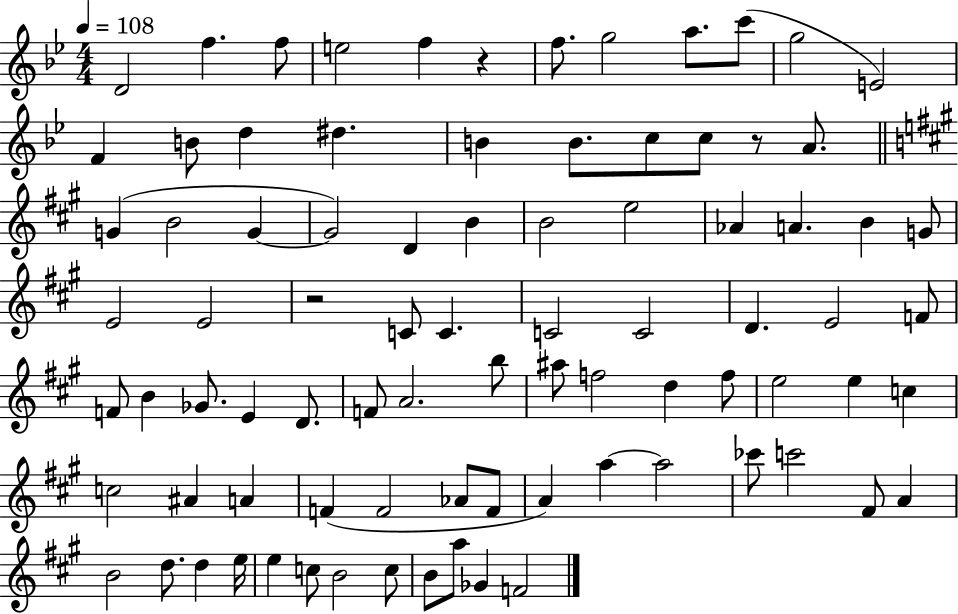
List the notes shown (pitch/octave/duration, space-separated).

D4/h F5/q. F5/e E5/h F5/q R/q F5/e. G5/h A5/e. C6/e G5/h E4/h F4/q B4/e D5/q D#5/q. B4/q B4/e. C5/e C5/e R/e A4/e. G4/q B4/h G4/q G4/h D4/q B4/q B4/h E5/h Ab4/q A4/q. B4/q G4/e E4/h E4/h R/h C4/e C4/q. C4/h C4/h D4/q. E4/h F4/e F4/e B4/q Gb4/e. E4/q D4/e. F4/e A4/h. B5/e A#5/e F5/h D5/q F5/e E5/h E5/q C5/q C5/h A#4/q A4/q F4/q F4/h Ab4/e F4/e A4/q A5/q A5/h Cb6/e C6/h F#4/e A4/q B4/h D5/e. D5/q E5/s E5/q C5/e B4/h C5/e B4/e A5/e Gb4/q F4/h